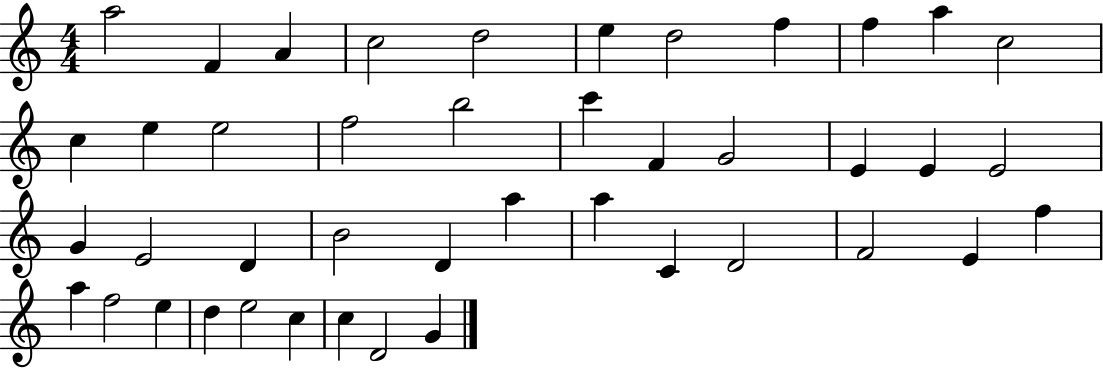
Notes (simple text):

A5/h F4/q A4/q C5/h D5/h E5/q D5/h F5/q F5/q A5/q C5/h C5/q E5/q E5/h F5/h B5/h C6/q F4/q G4/h E4/q E4/q E4/h G4/q E4/h D4/q B4/h D4/q A5/q A5/q C4/q D4/h F4/h E4/q F5/q A5/q F5/h E5/q D5/q E5/h C5/q C5/q D4/h G4/q